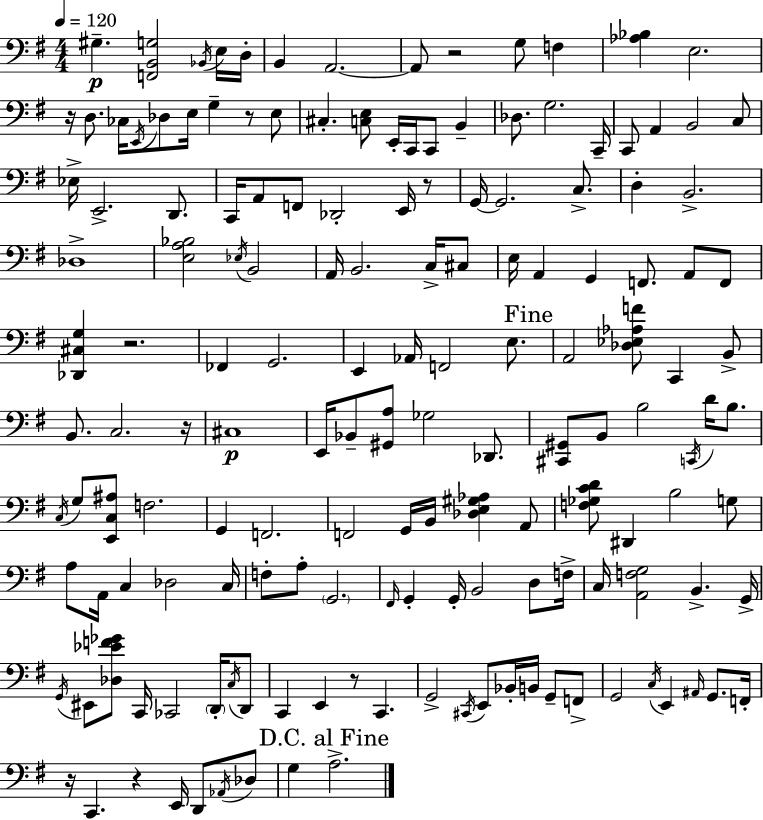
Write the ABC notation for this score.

X:1
T:
M:4/4
L:1/8
Q:1/4=120
K:G clef=bass
!p!!tenuto!^G,3 [=F,,B,,=G,]4 {/_B,,/2} E,/2 .D,/2 | B,,2 A,,6- | A,, z4 G, =F,2 | [_A,_B,]2 E,6 |
z/2 D,3/2 _C,/2 {/E,,/2} _D, E,/2 !tenuto!G,2 z E, | .^C,3 [=C,E,] .E,,/2 =C,,/2 =C,, !tenuto!B,,2 | _D,3/2 G,6 !tenuto!C,,/2 | C,, A,,2 B,,4 C, |
!accent!_E,/2 !accent!=E,,6 D,,3/2 | C,,/2 A,, =F,, ._D,,4 E,,/2 z | G,,/2- G,,6 !accent!C,3/2 | .D,2 !accent!B,,6 |
!accent!_D,8 | [E,A,_B,]4 {/_E,/2} =B,,4 | A,,/2 B,,6 !accent!C,/2 ^C, | E,/2 A,,2 G,,2 =F,,3/2 A,, =F,, |
[_D,,^C,G,]2 z6 | _F,,2 G,,6 | E,,2 _A,,/2 =F,,4 E,3/2 "^Fine"| A,,4 [_D,_E,_A,=F] C,,2 !accent!B,, |
B,,3/2 C,6 z/2 | !p!^C,8 | E,,/2 !tenuto!_B,, [^G,,A,] _G,4 _D,,3/2 | [^C,,^G,,] B,, B,4 {/=C,,/2} D/2 B,3/2 |
{/C,/2} G, [E,,C,^A,] =F,6 | G,,2 =F,,6 | =F,,4 G,,/2 B,,/2 [_D,E,^G,_A,]2 =A,, | [=F,_G,CD] ^D,,2 B,4 =G, |
A, A,,/2 C,2 _D,4 C,/2 | .=F, .A, G,,6 | {F,,/2} .G,,2 .G,,/2 B,,4 D, !accent!=F,/2 | C,/2 [A,,=F,G,]4 !accent!B,,3 !accent!G,,/2 |
{/G,,/2} ^E,, [_D,_E=F_G] C,,/2 _C,,4 .=D,,/2 {/=C,/2} =D,, | C,,2 E,,2 z C,,3 | !accent!G,,4 {/^C,,/2} E,, ._B,,/2 =B,,/2 !tenuto!G,, !accent!=F,, | G,,4 {/C,/2} E,,2 {^A,,/2} G,,3/2 .=F,,/2 |
z/2 C,,3 z2 E,,/2 D,, {/_A,,/2} _D, | G,2 !accent!A,6 "^D.C. al Fine"|]